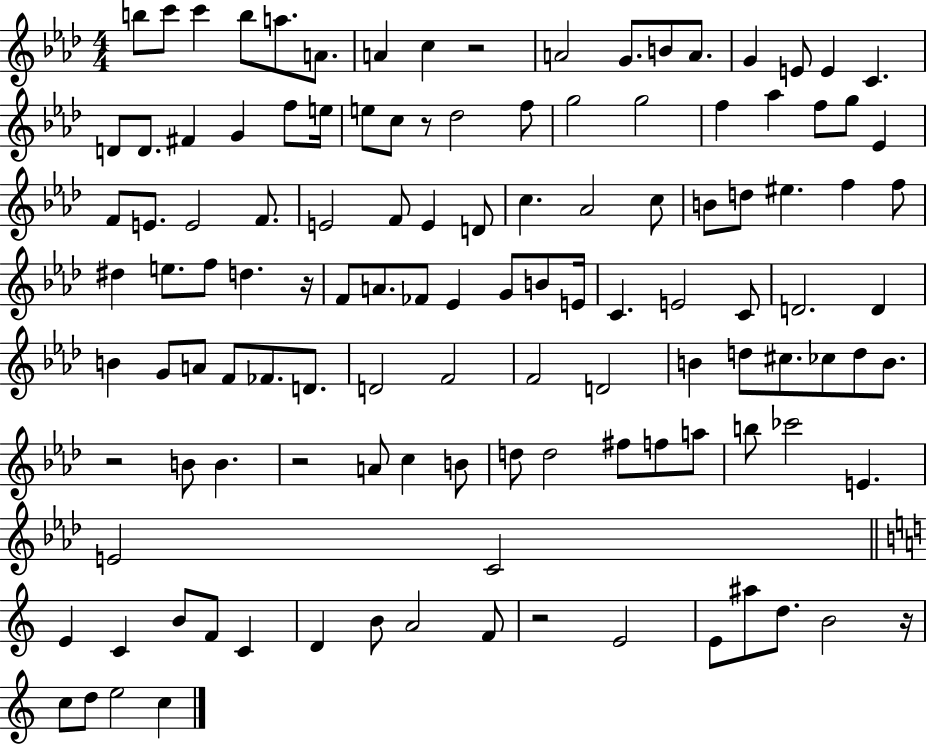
B5/e C6/e C6/q B5/e A5/e. A4/e. A4/q C5/q R/h A4/h G4/e. B4/e A4/e. G4/q E4/e E4/q C4/q. D4/e D4/e. F#4/q G4/q F5/e E5/s E5/e C5/e R/e Db5/h F5/e G5/h G5/h F5/q Ab5/q F5/e G5/e Eb4/q F4/e E4/e. E4/h F4/e. E4/h F4/e E4/q D4/e C5/q. Ab4/h C5/e B4/e D5/e E#5/q. F5/q F5/e D#5/q E5/e. F5/e D5/q. R/s F4/e A4/e. Fb4/e Eb4/q G4/e B4/e E4/s C4/q. E4/h C4/e D4/h. D4/q B4/q G4/e A4/e F4/e Fb4/e. D4/e. D4/h F4/h F4/h D4/h B4/q D5/e C#5/e. Cb5/e D5/e B4/e. R/h B4/e B4/q. R/h A4/e C5/q B4/e D5/e D5/h F#5/e F5/e A5/e B5/e Cb6/h E4/q. E4/h C4/h E4/q C4/q B4/e F4/e C4/q D4/q B4/e A4/h F4/e R/h E4/h E4/e A#5/e D5/e. B4/h R/s C5/e D5/e E5/h C5/q